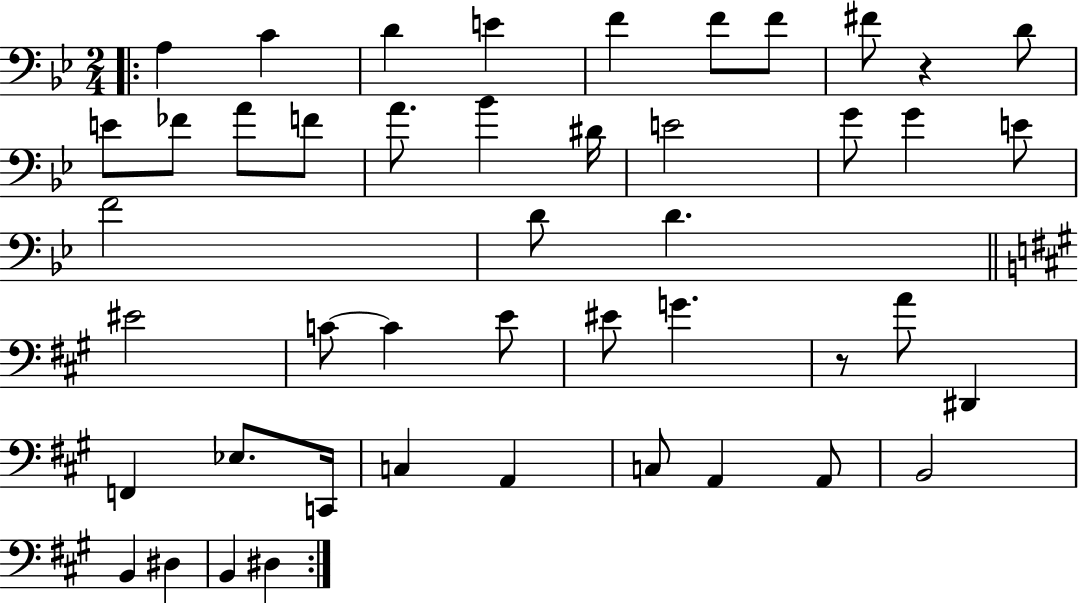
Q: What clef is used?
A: bass